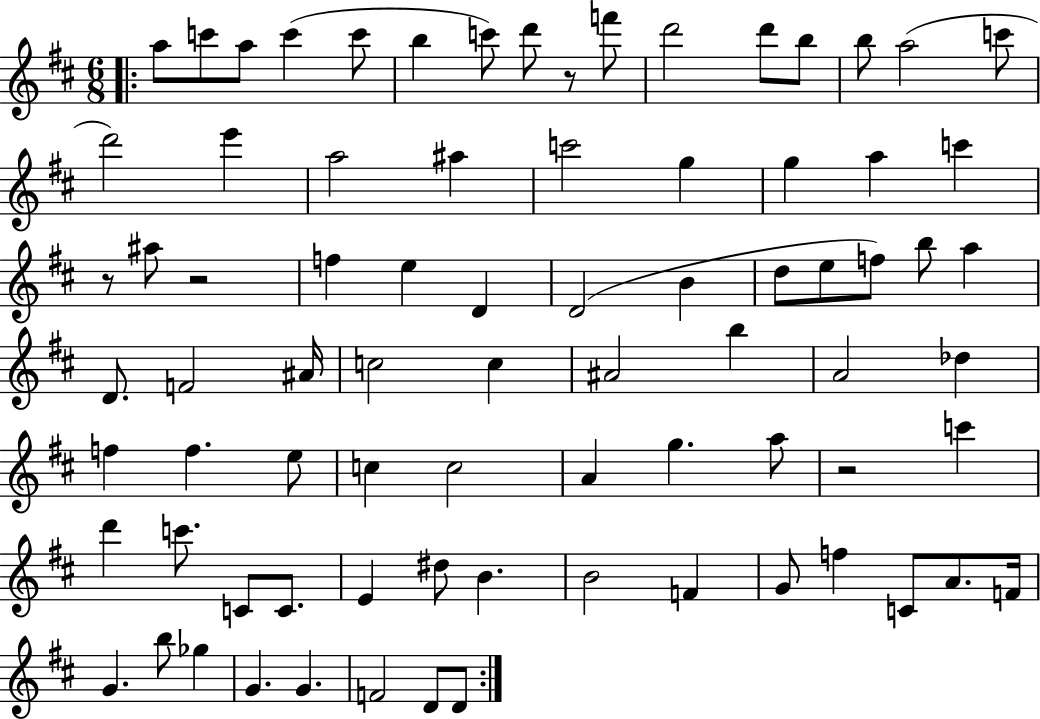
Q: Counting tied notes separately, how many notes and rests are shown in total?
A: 79